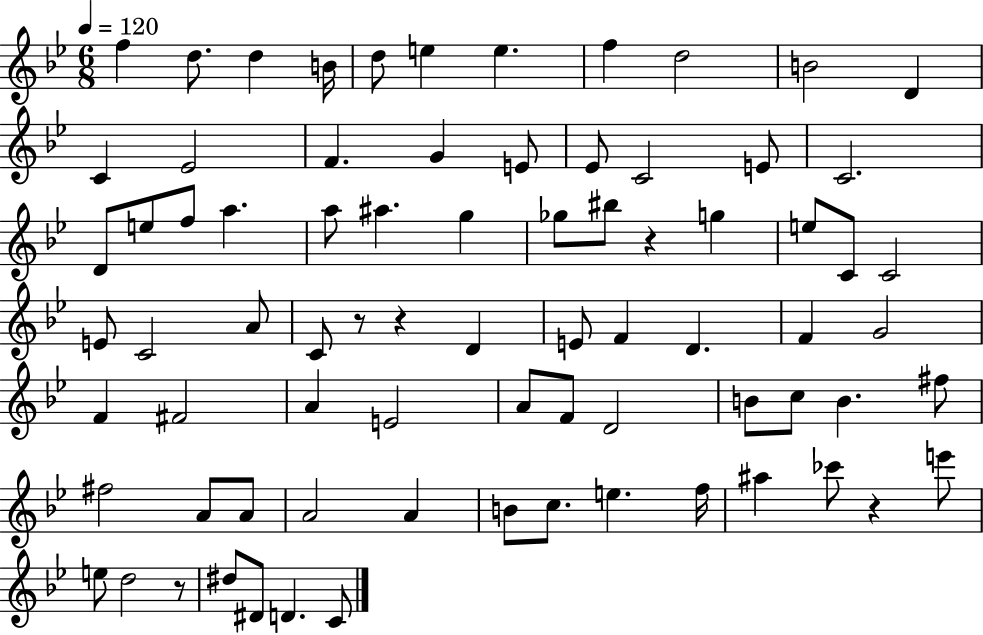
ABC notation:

X:1
T:
M:6/8
L:1/8
Q:1/4=120
K:Bb
f2 d3/2 d2 =B/2 | d =e2 =e3 | f2 d4 | =B4 D2 |
C2 E4 | F3 G2 =E | E C4 =E | C6 |
D =e f a3 | a ^a3 g2 | _g ^b z2 =g2 | =e C C4 |
=E C4 A | C z z2 D2 | =E F2 D3 | F2 G4 |
F2 ^F4 | A2 =E4 | A F D4 | =B c =B3 ^f |
^f4 A A | A4 A2 | =B c3/2 =e3 f/2 | ^a2 _c' z2 =e' |
=e d4 z | ^d ^D =D3 C |]